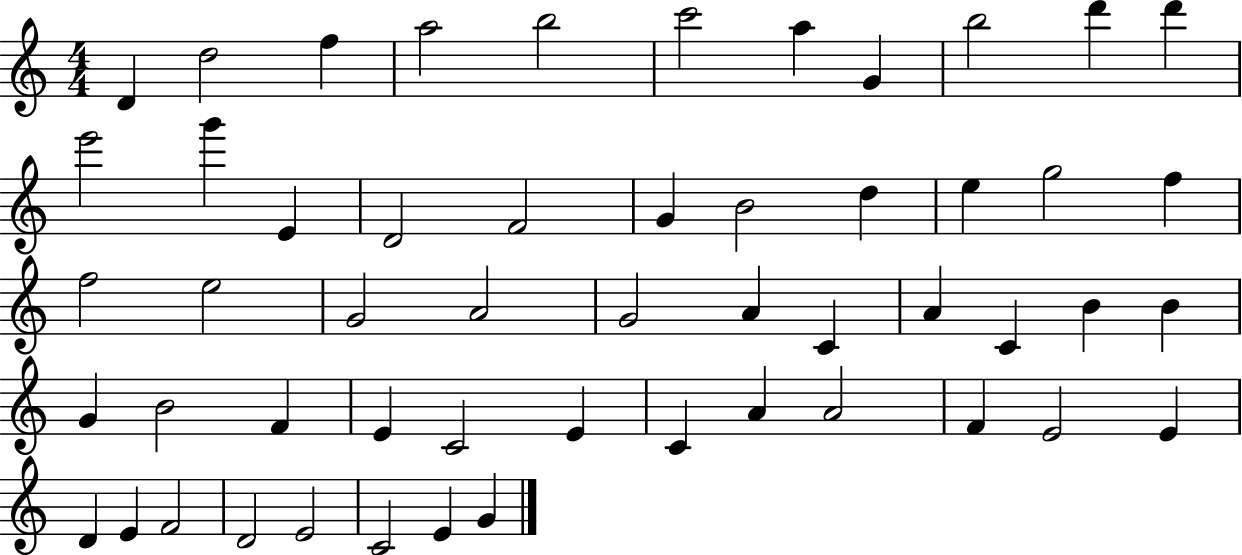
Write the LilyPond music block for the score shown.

{
  \clef treble
  \numericTimeSignature
  \time 4/4
  \key c \major
  d'4 d''2 f''4 | a''2 b''2 | c'''2 a''4 g'4 | b''2 d'''4 d'''4 | \break e'''2 g'''4 e'4 | d'2 f'2 | g'4 b'2 d''4 | e''4 g''2 f''4 | \break f''2 e''2 | g'2 a'2 | g'2 a'4 c'4 | a'4 c'4 b'4 b'4 | \break g'4 b'2 f'4 | e'4 c'2 e'4 | c'4 a'4 a'2 | f'4 e'2 e'4 | \break d'4 e'4 f'2 | d'2 e'2 | c'2 e'4 g'4 | \bar "|."
}